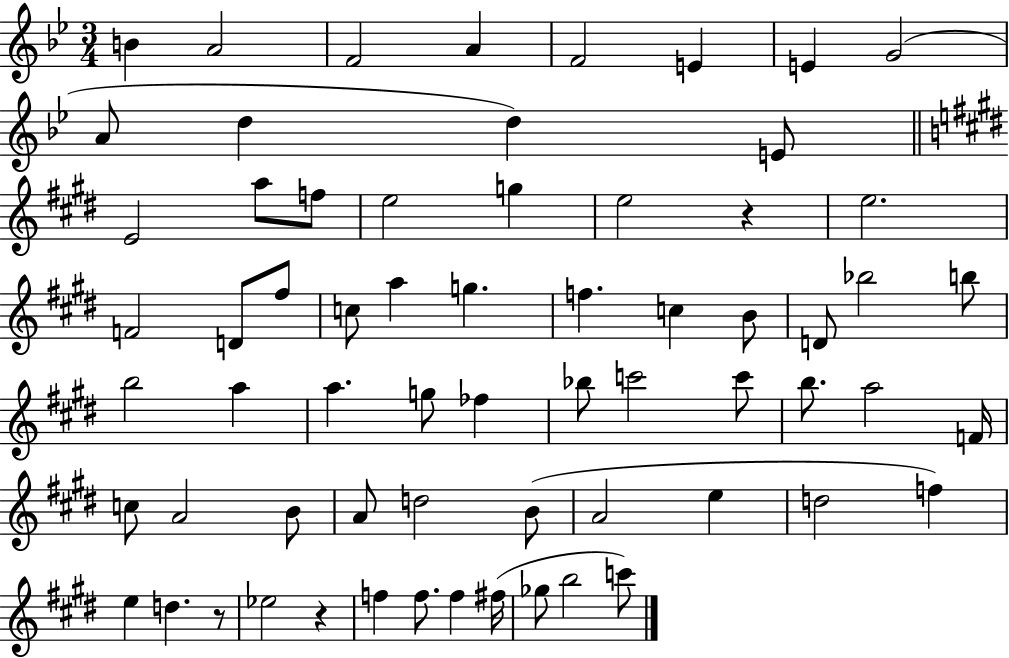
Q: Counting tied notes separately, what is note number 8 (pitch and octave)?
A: G4